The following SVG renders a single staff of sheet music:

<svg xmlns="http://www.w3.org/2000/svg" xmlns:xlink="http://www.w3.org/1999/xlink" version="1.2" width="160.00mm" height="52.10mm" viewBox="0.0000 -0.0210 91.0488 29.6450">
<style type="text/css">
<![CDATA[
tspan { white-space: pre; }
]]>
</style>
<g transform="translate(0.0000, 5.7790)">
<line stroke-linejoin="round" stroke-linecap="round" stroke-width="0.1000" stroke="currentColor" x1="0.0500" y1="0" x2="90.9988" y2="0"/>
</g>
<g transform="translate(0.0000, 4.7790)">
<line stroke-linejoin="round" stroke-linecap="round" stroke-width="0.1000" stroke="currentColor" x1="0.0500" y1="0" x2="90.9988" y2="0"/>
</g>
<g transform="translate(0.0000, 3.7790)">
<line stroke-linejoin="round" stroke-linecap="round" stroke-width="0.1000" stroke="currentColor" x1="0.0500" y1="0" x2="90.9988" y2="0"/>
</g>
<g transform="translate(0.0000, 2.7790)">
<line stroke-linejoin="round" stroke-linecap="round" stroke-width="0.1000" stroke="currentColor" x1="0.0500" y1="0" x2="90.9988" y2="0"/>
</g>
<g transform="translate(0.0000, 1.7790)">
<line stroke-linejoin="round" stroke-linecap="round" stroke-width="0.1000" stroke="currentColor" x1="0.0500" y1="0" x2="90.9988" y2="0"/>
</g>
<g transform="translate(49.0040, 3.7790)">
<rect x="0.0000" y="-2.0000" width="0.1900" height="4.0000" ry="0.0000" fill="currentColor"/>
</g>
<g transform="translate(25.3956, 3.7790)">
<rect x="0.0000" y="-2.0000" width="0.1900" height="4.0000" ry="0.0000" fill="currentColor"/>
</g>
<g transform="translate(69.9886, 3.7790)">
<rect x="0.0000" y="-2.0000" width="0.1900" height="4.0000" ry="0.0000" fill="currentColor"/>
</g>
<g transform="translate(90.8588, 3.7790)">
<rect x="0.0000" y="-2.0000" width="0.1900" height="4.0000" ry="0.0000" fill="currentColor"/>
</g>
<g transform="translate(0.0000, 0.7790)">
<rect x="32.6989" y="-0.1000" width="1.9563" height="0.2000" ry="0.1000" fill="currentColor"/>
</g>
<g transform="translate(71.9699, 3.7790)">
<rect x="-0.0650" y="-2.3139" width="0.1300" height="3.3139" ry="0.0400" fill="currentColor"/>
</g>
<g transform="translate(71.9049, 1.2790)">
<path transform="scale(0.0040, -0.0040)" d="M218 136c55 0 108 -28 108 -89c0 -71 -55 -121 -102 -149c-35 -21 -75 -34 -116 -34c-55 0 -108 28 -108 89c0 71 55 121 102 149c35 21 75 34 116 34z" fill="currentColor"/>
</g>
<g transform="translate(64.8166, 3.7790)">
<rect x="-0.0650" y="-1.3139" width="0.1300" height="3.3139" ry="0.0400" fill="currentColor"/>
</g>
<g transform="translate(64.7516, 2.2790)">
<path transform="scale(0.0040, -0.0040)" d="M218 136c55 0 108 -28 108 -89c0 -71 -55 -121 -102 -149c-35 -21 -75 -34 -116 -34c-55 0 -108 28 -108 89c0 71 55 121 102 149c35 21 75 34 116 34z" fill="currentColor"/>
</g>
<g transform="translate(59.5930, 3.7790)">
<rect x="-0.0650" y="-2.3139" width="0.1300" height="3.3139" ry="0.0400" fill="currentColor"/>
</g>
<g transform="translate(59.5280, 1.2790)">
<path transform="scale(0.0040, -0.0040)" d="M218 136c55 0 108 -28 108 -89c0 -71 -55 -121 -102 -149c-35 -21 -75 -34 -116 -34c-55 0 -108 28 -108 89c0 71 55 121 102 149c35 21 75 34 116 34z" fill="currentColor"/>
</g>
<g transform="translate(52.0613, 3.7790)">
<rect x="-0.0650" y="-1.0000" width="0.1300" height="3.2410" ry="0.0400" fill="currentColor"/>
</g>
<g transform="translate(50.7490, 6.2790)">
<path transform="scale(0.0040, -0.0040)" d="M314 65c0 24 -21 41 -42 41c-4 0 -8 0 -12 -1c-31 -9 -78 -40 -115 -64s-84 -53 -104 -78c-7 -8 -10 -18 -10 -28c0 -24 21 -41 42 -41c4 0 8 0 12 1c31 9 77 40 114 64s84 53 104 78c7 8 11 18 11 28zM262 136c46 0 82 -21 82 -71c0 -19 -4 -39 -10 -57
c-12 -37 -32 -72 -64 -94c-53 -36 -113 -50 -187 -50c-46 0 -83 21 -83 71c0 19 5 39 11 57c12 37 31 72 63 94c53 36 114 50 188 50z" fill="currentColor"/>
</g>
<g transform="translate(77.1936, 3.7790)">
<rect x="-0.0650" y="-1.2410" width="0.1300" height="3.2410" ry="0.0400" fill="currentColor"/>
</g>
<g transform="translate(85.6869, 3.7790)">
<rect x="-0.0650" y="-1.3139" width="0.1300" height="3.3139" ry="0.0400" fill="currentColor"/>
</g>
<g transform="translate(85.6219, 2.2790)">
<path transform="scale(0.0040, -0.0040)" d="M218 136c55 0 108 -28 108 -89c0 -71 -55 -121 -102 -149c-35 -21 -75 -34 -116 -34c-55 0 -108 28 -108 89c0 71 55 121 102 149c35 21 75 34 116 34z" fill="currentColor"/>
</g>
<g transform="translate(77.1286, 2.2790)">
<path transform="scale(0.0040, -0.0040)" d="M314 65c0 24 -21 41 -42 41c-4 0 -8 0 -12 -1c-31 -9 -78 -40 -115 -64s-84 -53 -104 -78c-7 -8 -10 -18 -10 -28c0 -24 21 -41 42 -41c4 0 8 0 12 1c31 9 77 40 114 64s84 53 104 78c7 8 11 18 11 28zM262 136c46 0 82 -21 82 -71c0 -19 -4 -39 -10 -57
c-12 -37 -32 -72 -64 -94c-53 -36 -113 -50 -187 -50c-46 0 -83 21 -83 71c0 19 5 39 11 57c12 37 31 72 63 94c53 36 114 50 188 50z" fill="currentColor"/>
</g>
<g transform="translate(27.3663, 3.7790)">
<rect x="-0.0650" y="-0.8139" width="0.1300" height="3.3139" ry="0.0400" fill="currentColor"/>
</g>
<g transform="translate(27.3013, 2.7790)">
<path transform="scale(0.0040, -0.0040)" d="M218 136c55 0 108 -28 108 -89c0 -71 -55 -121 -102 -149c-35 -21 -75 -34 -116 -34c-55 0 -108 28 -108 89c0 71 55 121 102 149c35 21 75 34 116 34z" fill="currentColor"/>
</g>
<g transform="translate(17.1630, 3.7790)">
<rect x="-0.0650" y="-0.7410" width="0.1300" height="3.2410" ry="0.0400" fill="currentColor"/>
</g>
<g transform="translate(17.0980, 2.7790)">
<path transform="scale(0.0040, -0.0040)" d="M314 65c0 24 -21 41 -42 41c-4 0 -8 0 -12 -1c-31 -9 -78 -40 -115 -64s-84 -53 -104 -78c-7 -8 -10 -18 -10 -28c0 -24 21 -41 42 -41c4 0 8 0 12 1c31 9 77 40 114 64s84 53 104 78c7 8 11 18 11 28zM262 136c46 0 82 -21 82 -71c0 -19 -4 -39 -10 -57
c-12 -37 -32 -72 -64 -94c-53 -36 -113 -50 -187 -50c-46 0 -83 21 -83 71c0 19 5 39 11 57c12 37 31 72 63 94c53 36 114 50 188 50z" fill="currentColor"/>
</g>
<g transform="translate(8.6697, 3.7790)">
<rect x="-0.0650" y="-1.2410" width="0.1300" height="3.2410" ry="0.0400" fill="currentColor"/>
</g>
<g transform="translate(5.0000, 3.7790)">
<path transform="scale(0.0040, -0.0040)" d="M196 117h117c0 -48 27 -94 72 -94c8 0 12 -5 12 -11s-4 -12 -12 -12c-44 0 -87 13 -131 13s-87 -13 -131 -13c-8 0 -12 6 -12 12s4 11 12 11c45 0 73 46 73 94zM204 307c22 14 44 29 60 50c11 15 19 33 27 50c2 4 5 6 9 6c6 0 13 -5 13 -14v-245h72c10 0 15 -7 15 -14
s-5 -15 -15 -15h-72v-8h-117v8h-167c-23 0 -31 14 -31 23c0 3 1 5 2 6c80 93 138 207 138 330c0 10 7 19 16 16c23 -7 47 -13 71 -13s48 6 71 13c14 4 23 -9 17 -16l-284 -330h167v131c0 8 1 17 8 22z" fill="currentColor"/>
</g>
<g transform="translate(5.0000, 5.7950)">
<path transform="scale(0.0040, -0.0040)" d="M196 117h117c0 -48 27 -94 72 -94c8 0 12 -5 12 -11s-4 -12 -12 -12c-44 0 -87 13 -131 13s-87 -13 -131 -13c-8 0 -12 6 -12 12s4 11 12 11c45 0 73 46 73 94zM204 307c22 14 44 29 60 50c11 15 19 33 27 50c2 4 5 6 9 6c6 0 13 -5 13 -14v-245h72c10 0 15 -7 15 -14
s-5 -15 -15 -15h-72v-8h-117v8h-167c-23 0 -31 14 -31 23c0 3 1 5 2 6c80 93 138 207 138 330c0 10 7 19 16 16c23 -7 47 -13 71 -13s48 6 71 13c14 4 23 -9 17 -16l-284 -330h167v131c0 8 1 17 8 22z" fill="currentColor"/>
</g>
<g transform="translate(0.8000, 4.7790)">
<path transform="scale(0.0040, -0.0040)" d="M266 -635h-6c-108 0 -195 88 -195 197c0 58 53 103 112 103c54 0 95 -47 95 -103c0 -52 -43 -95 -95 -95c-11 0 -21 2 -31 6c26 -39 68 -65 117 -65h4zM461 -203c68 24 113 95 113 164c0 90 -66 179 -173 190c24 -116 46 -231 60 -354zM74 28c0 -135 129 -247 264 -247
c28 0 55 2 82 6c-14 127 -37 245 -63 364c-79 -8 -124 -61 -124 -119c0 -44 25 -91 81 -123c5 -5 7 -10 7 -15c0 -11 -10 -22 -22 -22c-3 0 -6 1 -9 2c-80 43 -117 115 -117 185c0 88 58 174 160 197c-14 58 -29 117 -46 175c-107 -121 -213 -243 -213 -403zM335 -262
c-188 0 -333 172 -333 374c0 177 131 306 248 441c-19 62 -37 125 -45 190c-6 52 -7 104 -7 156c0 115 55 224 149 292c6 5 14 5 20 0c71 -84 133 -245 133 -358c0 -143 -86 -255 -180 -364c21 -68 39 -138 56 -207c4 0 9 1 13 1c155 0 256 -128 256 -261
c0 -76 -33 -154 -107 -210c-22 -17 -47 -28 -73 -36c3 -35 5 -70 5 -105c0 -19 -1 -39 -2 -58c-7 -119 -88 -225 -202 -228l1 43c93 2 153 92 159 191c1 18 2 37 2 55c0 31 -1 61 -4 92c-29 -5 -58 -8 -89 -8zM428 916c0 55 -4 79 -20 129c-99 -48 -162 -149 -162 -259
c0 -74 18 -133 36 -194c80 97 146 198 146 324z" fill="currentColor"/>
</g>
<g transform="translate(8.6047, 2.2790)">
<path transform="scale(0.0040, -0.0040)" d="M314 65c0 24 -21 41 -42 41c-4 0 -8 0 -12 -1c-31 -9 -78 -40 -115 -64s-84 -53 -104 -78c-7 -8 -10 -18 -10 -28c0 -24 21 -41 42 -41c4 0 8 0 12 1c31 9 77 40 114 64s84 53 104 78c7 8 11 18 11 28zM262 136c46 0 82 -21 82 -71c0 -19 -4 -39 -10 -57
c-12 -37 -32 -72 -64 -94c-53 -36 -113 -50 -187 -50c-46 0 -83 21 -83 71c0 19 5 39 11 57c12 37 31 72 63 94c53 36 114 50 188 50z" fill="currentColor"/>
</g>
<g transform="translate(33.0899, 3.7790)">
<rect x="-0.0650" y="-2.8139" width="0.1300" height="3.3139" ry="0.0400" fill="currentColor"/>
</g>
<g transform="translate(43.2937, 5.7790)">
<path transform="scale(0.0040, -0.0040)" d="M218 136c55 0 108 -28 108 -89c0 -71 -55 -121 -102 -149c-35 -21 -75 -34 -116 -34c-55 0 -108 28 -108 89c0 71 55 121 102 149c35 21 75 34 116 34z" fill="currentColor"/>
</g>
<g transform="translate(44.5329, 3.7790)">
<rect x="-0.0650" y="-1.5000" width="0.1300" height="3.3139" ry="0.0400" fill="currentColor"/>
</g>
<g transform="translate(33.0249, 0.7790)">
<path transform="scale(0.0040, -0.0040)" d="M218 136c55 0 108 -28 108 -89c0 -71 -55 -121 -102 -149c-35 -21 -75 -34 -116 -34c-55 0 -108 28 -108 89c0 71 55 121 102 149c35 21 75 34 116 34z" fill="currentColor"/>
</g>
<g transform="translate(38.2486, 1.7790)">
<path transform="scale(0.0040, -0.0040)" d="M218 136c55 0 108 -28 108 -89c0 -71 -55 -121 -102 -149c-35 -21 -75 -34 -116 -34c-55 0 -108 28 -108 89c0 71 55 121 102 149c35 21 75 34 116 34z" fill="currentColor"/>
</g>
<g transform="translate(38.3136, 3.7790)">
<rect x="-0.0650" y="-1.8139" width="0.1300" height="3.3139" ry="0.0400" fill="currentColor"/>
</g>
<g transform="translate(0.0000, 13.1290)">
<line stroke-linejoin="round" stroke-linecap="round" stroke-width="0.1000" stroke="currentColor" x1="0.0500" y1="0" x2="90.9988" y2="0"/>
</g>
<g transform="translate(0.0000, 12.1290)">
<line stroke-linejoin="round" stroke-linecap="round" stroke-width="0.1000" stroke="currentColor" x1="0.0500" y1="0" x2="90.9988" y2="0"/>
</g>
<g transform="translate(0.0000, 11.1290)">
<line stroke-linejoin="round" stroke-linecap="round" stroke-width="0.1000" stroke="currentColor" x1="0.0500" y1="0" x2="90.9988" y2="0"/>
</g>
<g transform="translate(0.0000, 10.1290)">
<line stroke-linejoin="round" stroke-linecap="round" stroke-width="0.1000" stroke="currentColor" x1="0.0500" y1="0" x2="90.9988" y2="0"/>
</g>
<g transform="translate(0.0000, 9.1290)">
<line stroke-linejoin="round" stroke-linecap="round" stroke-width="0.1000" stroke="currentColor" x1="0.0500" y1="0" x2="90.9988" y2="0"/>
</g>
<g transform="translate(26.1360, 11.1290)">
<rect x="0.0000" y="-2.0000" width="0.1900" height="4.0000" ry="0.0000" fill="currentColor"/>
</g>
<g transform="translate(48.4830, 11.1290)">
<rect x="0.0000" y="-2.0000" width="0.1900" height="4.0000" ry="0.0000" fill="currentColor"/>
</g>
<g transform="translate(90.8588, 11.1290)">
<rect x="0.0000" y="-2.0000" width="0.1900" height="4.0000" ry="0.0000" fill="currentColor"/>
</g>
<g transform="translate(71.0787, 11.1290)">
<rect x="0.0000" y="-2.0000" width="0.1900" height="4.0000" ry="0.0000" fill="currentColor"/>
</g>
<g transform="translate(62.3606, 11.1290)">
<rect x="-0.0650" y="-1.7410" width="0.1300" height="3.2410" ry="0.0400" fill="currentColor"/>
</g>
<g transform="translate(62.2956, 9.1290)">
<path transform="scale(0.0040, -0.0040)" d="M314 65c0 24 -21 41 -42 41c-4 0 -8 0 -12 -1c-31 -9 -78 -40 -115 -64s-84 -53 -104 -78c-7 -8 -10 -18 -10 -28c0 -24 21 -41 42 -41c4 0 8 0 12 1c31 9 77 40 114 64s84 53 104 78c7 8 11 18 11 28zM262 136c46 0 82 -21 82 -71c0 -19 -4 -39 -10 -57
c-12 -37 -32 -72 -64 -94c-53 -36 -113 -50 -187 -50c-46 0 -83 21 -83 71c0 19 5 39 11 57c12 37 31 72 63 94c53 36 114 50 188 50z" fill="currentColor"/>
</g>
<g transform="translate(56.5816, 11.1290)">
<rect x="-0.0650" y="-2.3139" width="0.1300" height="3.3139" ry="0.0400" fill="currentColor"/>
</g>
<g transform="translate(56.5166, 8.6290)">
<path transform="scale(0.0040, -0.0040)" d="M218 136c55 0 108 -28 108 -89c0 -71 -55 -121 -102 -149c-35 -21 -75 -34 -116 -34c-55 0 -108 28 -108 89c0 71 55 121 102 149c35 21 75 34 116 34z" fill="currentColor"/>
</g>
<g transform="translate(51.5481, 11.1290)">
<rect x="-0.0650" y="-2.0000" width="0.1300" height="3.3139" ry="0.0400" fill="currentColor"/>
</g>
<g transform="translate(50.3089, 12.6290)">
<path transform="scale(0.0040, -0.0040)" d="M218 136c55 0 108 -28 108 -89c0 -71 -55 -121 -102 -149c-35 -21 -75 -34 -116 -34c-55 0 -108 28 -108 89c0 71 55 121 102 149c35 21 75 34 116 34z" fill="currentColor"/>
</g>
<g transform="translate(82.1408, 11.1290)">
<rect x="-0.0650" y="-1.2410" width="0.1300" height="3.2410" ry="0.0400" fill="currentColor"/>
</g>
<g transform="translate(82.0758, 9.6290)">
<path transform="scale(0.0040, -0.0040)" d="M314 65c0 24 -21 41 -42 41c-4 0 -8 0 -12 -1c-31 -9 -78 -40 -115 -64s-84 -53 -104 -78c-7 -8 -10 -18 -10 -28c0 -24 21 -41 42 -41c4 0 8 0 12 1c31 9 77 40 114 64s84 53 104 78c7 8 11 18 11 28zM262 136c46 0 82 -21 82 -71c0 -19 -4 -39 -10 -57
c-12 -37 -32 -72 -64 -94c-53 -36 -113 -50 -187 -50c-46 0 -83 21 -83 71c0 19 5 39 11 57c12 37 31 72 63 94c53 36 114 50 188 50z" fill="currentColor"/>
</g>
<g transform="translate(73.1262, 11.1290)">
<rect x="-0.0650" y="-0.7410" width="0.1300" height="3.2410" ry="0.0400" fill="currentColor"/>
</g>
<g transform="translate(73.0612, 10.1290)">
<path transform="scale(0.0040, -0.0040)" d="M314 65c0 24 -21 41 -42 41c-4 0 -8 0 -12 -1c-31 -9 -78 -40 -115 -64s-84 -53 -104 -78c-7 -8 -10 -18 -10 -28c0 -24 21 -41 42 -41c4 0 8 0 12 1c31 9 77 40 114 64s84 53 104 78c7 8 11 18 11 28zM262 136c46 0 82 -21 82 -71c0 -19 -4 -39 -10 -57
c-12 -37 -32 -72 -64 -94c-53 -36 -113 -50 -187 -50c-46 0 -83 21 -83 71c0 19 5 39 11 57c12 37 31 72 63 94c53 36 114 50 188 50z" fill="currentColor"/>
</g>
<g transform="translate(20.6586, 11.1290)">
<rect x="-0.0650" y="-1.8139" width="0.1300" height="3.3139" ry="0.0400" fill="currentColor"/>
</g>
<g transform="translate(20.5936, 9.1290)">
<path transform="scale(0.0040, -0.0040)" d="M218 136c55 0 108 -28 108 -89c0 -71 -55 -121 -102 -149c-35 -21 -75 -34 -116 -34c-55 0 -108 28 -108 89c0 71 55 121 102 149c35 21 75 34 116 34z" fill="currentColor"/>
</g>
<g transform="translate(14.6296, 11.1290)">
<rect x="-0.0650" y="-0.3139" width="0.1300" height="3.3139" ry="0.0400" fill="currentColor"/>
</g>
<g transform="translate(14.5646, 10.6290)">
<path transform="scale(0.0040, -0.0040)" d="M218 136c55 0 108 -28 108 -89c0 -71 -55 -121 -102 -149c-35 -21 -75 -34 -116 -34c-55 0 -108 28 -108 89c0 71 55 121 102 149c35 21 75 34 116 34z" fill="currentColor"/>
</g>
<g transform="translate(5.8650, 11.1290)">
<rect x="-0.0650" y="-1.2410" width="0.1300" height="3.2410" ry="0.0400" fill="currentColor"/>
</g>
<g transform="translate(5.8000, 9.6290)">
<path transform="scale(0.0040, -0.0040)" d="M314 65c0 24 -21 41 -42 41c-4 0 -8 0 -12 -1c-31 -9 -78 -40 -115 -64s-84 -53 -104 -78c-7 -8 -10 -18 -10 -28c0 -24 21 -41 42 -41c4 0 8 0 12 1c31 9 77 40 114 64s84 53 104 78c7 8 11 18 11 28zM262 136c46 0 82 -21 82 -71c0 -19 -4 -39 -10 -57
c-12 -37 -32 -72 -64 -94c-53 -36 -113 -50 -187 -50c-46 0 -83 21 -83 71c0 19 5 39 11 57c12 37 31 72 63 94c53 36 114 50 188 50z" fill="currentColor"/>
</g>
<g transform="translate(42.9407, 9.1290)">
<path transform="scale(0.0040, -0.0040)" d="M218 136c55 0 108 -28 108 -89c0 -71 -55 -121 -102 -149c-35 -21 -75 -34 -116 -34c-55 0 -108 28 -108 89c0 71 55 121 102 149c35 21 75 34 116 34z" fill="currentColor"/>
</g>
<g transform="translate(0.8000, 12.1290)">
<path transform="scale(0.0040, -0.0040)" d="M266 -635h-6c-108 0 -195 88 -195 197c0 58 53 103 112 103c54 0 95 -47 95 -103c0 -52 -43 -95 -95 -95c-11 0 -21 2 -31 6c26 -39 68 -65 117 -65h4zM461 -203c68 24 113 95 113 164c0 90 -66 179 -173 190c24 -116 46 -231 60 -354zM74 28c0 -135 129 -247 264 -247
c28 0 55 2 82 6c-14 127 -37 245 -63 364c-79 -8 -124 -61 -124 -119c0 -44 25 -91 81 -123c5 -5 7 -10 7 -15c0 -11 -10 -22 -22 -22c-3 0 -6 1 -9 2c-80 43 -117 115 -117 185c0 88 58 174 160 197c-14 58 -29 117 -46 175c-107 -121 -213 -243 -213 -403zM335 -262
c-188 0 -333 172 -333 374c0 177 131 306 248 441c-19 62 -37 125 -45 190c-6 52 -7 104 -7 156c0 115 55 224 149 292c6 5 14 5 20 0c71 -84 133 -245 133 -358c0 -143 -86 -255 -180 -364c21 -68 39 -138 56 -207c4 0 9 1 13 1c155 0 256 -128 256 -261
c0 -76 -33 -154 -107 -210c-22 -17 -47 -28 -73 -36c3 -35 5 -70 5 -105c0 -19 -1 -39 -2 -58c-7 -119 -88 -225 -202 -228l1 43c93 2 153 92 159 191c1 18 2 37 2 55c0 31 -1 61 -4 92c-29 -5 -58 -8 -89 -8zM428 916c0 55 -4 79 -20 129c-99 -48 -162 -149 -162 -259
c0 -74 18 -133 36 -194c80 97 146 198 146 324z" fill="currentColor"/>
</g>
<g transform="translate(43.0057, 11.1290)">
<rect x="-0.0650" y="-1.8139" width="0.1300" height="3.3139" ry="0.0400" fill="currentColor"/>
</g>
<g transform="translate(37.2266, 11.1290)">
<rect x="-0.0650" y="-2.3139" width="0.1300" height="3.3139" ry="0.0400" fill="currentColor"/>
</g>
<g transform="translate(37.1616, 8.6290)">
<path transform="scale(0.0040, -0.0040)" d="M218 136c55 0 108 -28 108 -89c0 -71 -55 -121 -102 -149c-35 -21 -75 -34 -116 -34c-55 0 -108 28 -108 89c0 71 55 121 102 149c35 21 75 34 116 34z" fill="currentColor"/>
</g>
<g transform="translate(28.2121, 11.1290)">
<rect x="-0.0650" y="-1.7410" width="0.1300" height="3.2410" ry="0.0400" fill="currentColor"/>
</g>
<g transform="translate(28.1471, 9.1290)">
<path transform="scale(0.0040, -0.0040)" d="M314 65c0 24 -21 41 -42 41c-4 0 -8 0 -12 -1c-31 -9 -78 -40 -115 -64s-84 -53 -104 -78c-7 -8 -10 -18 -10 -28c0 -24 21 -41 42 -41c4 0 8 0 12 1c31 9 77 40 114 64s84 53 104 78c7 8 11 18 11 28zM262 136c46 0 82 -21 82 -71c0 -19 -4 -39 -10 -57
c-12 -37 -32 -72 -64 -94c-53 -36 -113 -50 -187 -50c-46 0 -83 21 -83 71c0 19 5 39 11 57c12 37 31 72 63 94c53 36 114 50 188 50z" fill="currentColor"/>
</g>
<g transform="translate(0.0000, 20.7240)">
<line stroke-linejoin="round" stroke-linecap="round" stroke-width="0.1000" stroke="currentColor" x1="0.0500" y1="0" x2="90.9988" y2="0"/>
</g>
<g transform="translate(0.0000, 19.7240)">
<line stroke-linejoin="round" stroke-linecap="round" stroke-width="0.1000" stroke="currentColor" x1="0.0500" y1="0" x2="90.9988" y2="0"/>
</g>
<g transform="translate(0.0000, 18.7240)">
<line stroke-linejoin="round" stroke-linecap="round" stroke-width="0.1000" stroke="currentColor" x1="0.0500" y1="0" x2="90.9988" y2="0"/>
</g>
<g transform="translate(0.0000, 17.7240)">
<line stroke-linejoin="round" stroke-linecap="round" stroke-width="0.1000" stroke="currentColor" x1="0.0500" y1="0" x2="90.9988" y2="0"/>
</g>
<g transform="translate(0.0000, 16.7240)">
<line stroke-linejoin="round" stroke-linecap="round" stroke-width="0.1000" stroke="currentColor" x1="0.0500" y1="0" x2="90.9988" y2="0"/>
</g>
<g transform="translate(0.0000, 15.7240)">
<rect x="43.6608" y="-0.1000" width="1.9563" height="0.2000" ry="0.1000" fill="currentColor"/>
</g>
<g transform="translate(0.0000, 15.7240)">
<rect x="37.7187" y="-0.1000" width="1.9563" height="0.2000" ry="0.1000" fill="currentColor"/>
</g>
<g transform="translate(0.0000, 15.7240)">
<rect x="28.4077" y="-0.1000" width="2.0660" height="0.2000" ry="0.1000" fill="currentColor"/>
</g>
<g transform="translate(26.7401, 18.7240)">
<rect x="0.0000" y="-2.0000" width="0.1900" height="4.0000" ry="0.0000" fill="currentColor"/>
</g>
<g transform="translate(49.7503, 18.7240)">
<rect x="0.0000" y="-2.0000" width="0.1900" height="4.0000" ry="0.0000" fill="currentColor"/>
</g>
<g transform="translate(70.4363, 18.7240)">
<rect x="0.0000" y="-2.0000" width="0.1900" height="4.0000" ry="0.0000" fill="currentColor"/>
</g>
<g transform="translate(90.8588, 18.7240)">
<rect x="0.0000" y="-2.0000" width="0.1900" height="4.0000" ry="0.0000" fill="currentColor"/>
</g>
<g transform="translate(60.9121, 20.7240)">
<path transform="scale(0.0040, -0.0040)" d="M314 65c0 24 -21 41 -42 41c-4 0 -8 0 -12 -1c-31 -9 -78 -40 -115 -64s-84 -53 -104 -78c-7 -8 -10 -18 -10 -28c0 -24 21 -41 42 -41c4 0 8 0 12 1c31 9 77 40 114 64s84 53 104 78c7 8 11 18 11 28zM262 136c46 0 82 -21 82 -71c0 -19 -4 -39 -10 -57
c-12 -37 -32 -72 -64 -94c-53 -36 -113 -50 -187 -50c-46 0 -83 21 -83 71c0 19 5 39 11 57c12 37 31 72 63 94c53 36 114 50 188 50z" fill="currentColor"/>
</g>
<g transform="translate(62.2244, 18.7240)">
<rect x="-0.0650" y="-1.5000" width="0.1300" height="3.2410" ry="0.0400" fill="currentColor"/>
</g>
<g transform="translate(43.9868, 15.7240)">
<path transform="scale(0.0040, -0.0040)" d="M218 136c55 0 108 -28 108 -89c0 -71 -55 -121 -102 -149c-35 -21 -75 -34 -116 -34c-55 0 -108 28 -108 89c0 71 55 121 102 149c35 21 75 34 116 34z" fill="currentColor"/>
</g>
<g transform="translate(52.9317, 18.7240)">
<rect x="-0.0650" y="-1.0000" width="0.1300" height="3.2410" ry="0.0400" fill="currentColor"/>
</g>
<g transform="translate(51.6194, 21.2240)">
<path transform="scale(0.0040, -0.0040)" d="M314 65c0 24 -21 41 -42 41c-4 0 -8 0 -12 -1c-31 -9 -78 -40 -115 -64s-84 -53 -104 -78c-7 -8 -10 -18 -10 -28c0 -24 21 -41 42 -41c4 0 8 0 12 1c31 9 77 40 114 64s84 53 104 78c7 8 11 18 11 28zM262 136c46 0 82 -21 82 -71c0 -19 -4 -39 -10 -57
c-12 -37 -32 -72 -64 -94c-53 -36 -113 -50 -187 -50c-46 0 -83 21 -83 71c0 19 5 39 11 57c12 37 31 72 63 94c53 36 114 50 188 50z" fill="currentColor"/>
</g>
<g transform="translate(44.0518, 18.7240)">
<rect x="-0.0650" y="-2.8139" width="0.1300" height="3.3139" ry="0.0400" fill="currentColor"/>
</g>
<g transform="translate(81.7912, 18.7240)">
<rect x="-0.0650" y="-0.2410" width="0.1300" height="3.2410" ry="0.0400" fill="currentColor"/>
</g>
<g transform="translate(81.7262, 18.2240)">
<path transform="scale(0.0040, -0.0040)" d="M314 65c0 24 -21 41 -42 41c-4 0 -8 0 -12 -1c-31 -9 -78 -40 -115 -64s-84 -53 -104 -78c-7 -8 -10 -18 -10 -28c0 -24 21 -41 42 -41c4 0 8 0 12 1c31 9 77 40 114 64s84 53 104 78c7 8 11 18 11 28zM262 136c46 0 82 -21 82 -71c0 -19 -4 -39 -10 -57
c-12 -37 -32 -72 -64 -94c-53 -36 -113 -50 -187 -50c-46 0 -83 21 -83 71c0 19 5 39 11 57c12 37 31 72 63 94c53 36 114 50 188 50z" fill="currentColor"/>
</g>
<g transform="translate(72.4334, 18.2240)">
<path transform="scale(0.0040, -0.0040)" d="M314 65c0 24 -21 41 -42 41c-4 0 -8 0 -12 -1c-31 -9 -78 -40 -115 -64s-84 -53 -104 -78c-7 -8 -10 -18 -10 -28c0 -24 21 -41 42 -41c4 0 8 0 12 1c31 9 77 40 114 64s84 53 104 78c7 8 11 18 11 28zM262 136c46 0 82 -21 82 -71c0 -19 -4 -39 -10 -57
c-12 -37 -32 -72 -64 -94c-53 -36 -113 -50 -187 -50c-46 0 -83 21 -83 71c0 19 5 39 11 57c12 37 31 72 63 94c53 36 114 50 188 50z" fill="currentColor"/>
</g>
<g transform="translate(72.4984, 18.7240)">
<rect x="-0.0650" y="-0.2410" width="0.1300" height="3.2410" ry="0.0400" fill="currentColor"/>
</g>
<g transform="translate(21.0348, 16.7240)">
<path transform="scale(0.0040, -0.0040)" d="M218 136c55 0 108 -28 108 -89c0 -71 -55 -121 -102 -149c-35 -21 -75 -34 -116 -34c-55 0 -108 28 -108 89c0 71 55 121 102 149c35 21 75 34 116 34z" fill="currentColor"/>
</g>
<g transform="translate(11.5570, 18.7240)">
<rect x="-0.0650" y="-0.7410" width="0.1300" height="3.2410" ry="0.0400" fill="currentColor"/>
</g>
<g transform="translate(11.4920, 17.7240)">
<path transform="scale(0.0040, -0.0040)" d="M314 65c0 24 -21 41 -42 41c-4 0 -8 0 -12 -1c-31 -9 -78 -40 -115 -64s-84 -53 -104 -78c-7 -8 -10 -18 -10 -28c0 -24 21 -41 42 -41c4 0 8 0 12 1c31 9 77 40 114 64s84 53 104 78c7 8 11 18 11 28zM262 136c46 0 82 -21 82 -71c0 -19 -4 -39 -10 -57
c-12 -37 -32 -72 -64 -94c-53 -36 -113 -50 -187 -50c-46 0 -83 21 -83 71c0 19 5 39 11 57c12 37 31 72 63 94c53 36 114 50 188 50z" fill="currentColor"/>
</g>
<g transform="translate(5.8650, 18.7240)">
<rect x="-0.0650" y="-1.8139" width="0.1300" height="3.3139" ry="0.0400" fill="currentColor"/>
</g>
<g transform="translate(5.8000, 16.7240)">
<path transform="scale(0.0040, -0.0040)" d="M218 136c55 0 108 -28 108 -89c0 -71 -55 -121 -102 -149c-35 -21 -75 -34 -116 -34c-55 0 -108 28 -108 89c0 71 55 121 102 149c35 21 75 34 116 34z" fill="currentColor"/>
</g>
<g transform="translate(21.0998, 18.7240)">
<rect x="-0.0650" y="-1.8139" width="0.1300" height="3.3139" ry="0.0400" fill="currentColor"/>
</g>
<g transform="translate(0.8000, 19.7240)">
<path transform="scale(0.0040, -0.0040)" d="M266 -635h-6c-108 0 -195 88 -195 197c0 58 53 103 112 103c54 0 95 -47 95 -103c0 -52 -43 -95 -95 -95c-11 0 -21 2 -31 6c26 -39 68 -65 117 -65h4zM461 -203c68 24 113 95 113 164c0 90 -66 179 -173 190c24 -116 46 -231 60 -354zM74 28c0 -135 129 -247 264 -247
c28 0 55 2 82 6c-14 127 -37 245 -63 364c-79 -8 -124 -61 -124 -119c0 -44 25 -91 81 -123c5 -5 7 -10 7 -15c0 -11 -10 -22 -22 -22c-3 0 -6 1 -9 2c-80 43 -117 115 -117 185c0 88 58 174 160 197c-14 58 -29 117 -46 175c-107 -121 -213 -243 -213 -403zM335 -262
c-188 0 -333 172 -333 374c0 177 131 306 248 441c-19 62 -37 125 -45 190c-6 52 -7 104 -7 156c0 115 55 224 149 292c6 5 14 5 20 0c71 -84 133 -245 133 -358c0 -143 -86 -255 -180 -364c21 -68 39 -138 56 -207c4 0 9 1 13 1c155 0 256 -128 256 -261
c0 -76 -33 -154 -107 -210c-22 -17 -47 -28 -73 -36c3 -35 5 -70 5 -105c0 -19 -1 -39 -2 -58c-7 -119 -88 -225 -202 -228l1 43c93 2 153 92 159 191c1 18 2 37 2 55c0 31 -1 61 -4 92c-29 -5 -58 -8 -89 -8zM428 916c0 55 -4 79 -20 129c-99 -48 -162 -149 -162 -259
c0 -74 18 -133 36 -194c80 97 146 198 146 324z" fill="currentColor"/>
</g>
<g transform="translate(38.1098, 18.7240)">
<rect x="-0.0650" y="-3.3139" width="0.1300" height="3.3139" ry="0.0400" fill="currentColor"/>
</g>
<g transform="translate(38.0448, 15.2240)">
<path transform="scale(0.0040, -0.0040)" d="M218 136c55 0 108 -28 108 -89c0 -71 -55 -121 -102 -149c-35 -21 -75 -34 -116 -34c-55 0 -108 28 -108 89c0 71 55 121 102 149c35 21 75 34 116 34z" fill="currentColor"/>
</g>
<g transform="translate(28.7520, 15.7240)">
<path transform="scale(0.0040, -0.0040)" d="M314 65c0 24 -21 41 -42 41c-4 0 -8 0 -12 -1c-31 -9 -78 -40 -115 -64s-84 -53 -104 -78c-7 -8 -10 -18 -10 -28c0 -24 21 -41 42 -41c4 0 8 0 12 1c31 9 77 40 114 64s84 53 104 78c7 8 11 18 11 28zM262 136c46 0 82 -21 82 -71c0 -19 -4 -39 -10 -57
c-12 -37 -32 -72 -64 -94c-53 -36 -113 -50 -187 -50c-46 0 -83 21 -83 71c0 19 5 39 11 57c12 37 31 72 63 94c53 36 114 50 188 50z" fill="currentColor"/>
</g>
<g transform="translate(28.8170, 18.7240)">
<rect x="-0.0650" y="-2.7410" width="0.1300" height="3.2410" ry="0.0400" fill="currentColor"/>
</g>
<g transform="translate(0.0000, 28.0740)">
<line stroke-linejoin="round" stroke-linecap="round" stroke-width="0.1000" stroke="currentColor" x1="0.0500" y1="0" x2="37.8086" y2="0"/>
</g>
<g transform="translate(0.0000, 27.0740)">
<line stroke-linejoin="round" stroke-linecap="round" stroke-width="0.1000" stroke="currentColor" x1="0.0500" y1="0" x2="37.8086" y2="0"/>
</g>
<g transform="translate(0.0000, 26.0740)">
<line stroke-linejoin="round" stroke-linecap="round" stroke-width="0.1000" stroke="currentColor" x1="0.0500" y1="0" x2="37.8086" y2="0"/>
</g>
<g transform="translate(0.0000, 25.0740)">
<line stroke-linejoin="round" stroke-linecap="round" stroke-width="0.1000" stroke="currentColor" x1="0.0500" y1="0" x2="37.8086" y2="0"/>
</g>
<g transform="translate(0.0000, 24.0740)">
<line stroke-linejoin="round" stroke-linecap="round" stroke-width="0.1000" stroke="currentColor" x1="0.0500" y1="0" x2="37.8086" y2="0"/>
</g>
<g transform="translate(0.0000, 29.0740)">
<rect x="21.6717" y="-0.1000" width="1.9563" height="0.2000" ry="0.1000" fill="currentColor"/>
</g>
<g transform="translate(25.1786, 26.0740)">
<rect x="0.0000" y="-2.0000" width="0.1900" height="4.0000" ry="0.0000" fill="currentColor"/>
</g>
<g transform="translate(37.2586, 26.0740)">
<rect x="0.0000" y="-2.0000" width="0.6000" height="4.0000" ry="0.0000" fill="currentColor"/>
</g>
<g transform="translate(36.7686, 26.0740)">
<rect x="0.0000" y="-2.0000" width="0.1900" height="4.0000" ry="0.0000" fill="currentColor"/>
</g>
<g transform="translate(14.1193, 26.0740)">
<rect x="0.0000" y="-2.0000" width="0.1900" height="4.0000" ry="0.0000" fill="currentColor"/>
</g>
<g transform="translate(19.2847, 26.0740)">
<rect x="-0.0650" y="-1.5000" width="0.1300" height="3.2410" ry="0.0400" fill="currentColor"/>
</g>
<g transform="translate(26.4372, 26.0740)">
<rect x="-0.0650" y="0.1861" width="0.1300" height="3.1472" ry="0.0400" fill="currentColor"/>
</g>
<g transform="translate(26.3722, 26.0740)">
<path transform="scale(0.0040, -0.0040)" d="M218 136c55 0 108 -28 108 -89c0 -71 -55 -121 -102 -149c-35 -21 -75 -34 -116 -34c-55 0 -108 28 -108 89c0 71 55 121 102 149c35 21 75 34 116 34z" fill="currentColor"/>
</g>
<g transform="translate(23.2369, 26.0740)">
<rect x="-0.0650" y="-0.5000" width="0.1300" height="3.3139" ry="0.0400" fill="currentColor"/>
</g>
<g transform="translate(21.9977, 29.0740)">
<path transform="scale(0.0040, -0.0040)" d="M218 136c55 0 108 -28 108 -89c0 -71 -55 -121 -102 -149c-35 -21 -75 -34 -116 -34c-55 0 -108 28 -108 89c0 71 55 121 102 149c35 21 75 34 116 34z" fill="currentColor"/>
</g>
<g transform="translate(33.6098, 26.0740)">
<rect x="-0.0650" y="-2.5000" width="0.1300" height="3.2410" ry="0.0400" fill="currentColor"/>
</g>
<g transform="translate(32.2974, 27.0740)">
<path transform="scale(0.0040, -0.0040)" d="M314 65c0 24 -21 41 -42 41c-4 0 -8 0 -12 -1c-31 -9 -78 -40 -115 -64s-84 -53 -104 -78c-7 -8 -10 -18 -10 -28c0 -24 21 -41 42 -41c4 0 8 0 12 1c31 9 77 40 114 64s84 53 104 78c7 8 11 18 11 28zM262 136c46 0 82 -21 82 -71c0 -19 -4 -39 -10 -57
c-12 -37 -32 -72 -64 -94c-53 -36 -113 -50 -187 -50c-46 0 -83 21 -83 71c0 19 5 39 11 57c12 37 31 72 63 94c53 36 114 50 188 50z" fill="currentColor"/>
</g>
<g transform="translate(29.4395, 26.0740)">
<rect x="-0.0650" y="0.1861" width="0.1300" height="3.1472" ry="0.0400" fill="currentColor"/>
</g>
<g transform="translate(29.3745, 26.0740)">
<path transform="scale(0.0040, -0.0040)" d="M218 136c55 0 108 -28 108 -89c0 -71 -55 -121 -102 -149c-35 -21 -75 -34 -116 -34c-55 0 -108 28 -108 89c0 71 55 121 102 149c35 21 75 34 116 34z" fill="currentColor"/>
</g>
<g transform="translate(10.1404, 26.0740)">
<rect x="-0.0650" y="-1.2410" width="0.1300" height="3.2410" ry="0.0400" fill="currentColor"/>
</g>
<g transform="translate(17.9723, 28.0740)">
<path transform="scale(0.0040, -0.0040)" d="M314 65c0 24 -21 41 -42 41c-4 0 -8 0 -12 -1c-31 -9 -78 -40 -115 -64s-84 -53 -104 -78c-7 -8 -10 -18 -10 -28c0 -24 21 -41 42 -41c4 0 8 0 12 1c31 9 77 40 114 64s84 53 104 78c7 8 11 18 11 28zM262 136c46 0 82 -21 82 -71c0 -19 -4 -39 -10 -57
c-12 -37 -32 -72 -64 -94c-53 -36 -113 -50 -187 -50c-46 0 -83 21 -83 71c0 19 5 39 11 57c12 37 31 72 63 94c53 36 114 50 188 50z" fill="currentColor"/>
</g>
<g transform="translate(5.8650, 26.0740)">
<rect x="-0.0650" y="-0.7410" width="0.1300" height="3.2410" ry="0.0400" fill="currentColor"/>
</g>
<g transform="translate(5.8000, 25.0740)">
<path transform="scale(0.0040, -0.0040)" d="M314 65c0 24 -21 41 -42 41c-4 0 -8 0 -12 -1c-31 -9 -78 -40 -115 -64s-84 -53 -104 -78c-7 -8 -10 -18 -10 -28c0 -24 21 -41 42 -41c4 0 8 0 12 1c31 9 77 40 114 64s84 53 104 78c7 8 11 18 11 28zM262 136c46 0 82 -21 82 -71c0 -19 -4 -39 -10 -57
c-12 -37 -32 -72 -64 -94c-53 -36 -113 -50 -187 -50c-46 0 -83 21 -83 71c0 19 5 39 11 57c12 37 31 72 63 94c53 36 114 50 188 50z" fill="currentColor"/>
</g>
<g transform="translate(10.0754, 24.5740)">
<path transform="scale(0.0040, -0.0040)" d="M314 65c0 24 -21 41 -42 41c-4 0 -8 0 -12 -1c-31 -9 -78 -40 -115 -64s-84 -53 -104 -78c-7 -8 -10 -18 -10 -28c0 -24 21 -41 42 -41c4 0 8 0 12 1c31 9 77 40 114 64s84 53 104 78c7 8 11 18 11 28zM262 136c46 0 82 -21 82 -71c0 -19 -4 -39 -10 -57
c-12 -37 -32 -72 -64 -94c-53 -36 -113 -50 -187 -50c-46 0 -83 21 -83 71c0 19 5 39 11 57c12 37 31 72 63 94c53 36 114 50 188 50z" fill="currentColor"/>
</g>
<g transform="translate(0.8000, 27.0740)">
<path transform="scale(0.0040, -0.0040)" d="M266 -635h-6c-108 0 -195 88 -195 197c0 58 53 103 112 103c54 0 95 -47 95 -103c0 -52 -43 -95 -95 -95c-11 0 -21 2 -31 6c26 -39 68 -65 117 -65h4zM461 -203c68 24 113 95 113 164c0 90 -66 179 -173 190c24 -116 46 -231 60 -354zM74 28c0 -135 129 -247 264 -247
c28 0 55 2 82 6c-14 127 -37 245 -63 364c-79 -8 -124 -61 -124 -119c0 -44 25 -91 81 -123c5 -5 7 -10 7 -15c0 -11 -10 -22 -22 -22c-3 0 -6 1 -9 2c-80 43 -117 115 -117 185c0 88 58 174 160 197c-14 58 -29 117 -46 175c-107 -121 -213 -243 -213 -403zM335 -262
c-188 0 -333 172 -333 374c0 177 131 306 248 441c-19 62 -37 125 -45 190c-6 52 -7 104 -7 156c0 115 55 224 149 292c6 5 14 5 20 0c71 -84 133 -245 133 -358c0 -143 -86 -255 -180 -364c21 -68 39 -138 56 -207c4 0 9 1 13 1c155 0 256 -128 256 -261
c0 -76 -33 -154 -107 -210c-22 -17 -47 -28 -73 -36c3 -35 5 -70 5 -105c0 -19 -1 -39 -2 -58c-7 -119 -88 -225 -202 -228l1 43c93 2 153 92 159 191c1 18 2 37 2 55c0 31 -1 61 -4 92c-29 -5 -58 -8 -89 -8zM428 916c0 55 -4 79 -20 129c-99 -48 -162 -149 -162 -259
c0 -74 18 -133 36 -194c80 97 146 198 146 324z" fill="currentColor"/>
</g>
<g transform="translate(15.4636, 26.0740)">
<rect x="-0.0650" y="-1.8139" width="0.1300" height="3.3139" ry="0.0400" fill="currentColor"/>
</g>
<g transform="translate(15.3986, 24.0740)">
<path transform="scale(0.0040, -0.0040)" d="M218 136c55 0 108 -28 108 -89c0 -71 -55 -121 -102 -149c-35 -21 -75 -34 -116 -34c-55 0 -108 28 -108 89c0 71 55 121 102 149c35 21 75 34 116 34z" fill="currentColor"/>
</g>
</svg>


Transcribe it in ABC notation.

X:1
T:
M:4/4
L:1/8
K:C
e4 d4 | d2 a2 f2 E2 | D4 g2 e2 | g2 e4 e2 |
e4 c2 f2 | f4 g2 f2 | F2 g2 f4 | d4 e4 |
f2 d4 f2 | a4 b2 a2 | D4 E4 | c4 c4 |
d4 e4 | f2 E4 C2 | B2 B2 G4 |]